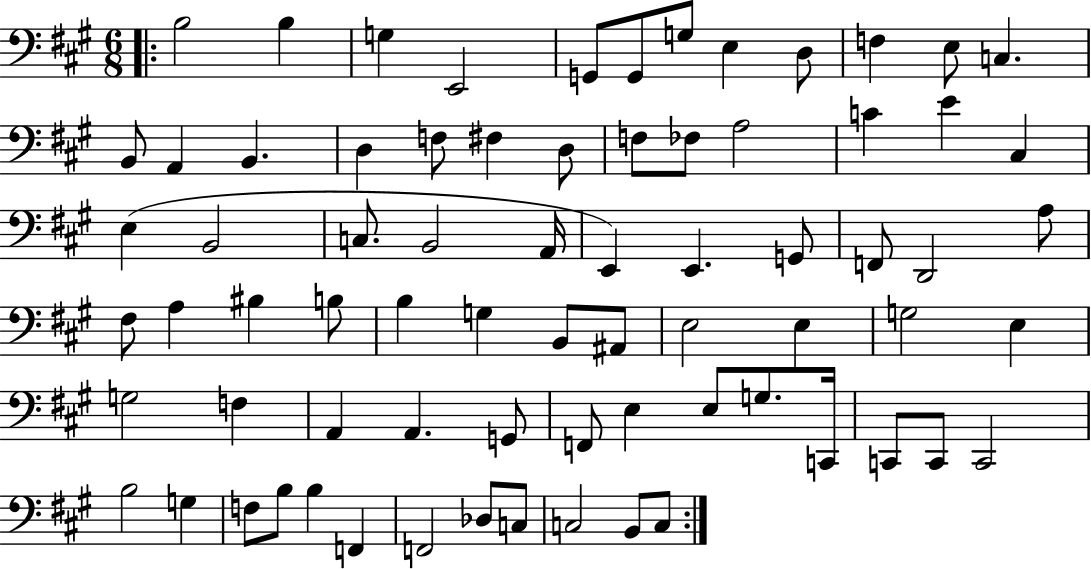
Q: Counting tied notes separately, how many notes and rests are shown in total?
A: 73